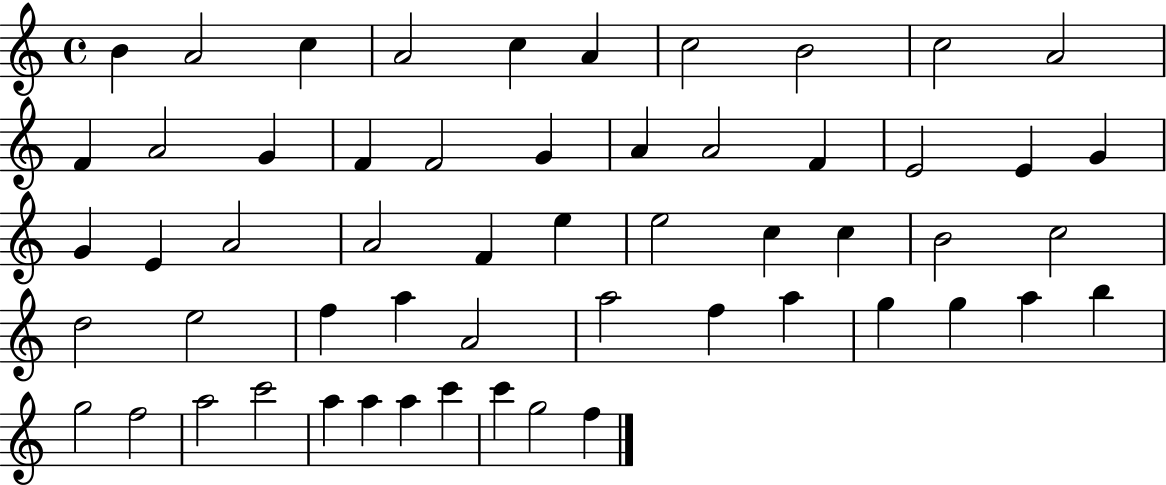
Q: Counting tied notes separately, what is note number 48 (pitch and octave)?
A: A5